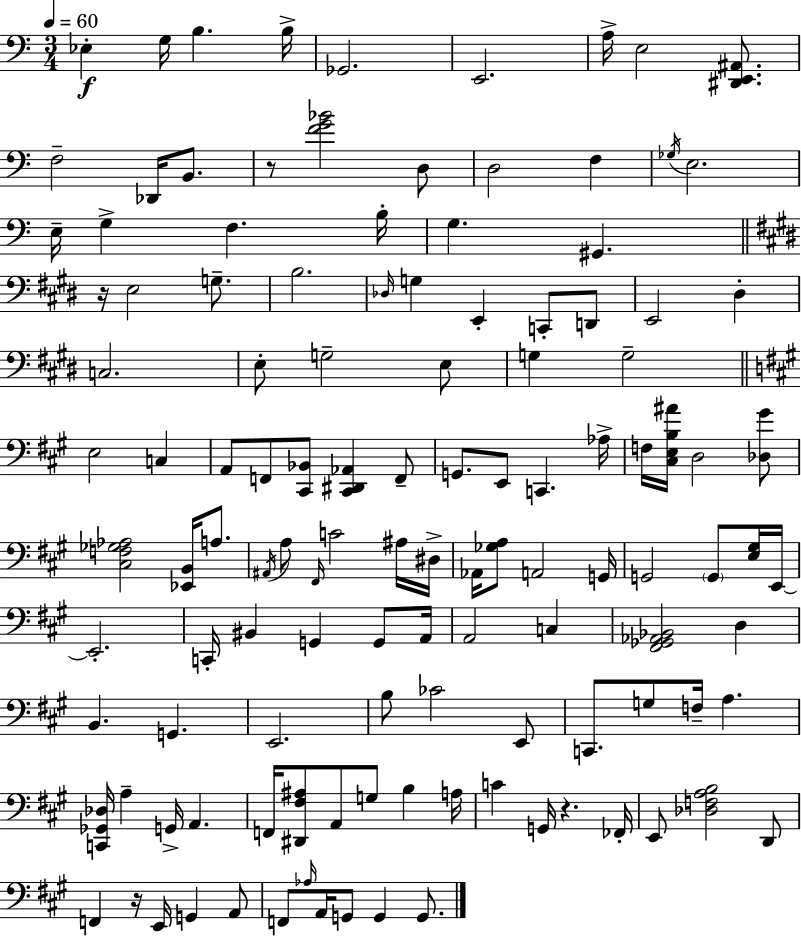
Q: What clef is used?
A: bass